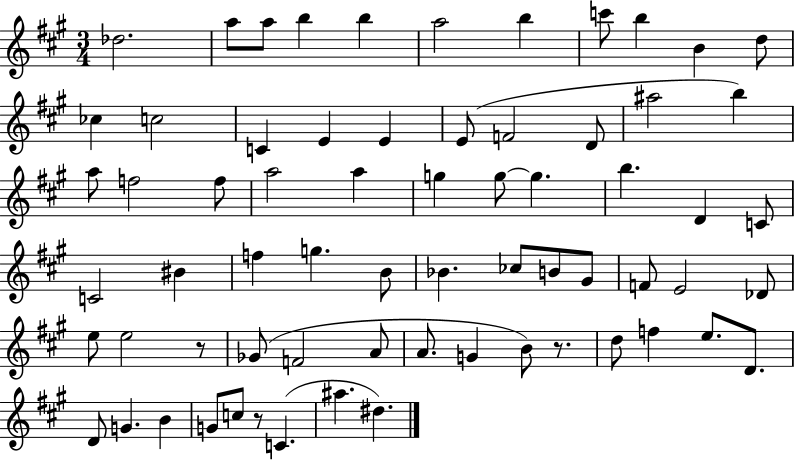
{
  \clef treble
  \numericTimeSignature
  \time 3/4
  \key a \major
  des''2. | a''8 a''8 b''4 b''4 | a''2 b''4 | c'''8 b''4 b'4 d''8 | \break ces''4 c''2 | c'4 e'4 e'4 | e'8( f'2 d'8 | ais''2 b''4) | \break a''8 f''2 f''8 | a''2 a''4 | g''4 g''8~ g''4. | b''4. d'4 c'8 | \break c'2 bis'4 | f''4 g''4. b'8 | bes'4. ces''8 b'8 gis'8 | f'8 e'2 des'8 | \break e''8 e''2 r8 | ges'8( f'2 a'8 | a'8. g'4 b'8) r8. | d''8 f''4 e''8. d'8. | \break d'8 g'4. b'4 | g'8 c''8 r8 c'4.( | ais''4. dis''4.) | \bar "|."
}